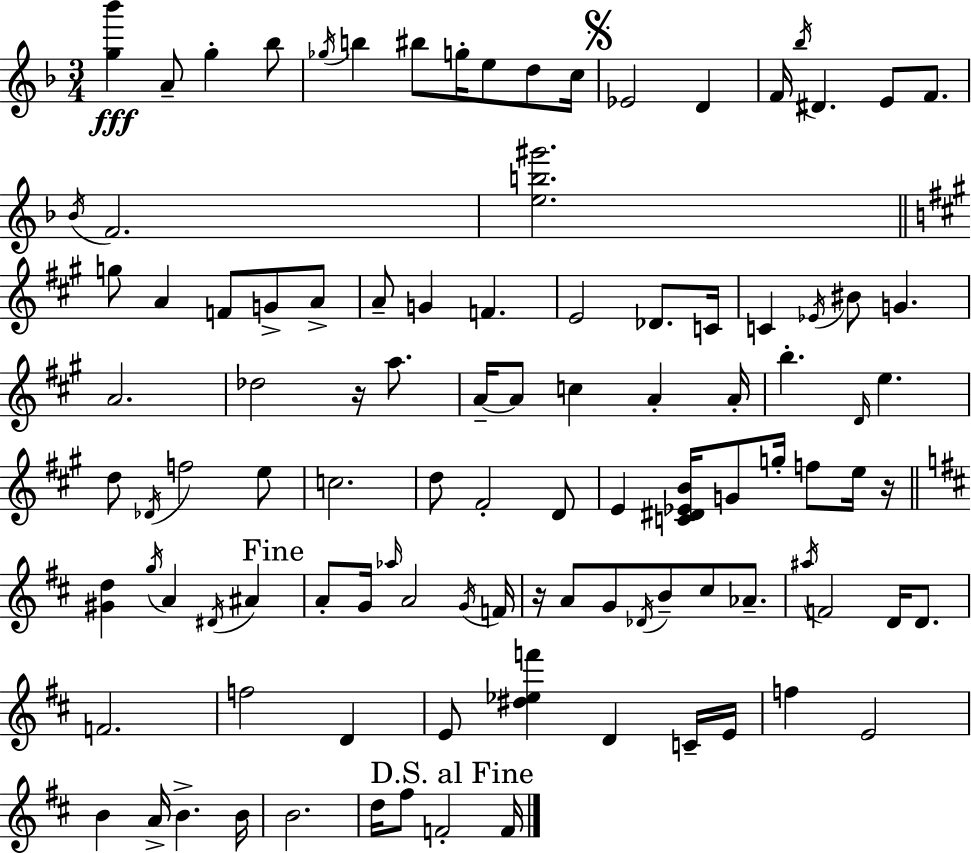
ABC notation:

X:1
T:
M:3/4
L:1/8
K:Dm
!fff![gb']2 !tenuto!A .g2 b | {/_g/2} =b2 ^b .=g/2 e d c/2 !segno!| _E4 D2 | F/2 {/b/2} ^D3 E F3/2 |
{/B/2} F6 | [e=b^g']6 ||
K:A
=g A2 =F !accent!=G !accent!A | !tenuto!A =G2 =F3 | E4 _D3/2 =C/2 | =C2 {/_E/2} ^B =G3 |
A6 | _d4 z/2 a3/2 | !tenuto!A/2- A =c2 .A2 .A/2 | .b3 {D/2} e3 |
d {/_D/2} =f4 e | =c6 | d .F4 D | E2 [=C^D_EB]/2 =G .=g/2 =f =e/2 z/2 ||
K:Bm
[^Gd]2 {/=g/2} A2 {/^D/2} ^A2 "^Fine"| .A G/2 {_a/2} =A4 {/G/2} =F/2 | z/2 A G {/_D/2} !tenuto!B c !tenuto!_A3/2 | {/^a/2} =F4 D/2 D3/2 |
=F6 | =f4 D2 | E [^d_e=f']2 =D2 !tenuto!=C/2 =E/2 | =f2 E4 |
B2 !accent!A/2 !accent!B3 B/2 | B6 | d/2 f .=F4 =F/2 "^D.S. al Fine"|]